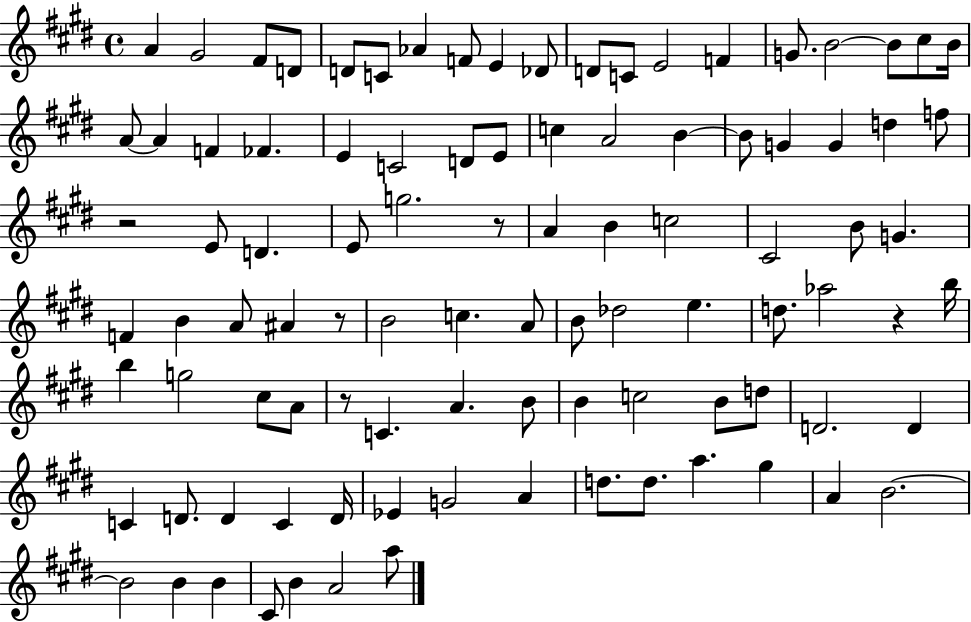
X:1
T:
M:C
L:1/8
K:E
A2 G4 F =D | =D =C _A2 =F E2 _D | =D =C E4 =F2 | =G3/2 B4- B c B/2 |
A- A2 =F2 _F3 | E2 =C4 =D E | =c2 A4 B2- | B =G2 =G2 =d2 =f |
z4 E =D3 | E =g6 z | A2 B2 =c4 | C4 B =G3 |
=F2 B2 A ^A2 z | B4 =c3 A | B _d4 e3 | =d3/2 _a4 z2 b/2 |
b2 =g4 c A | z =C3 A3 B | B2 =c4 B =d | =D6 =D2 |
=C2 =D3/2 =D2 =C2 =D/2 | _E2 =G4 A2 | =d3/2 =d3/2 a3 g2 | A2 B6- |
B4 B2 B2 | C B2 A4 a |]